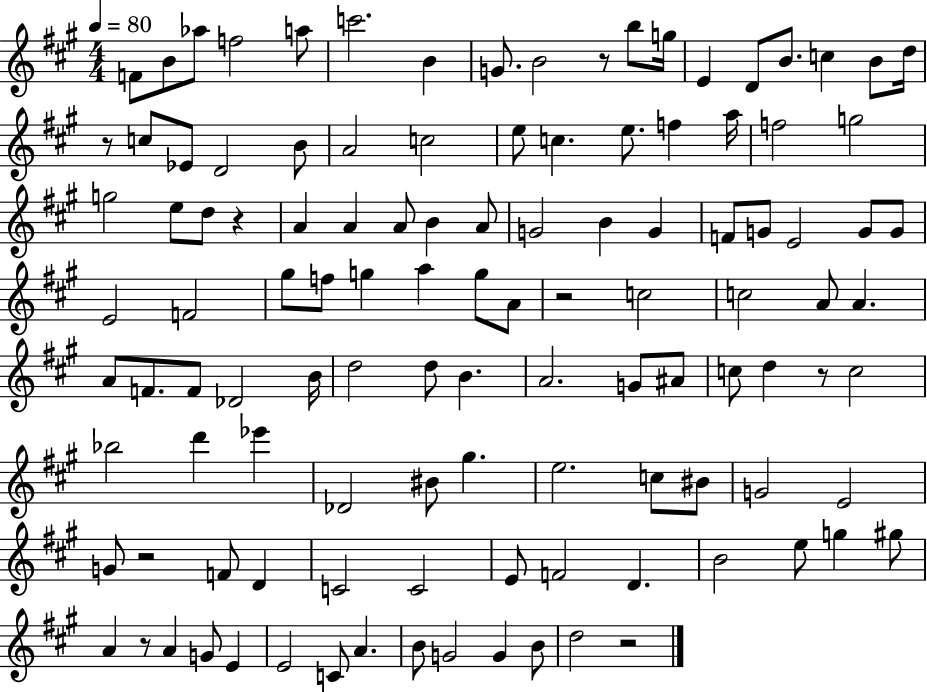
F4/e B4/e Ab5/e F5/h A5/e C6/h. B4/q G4/e. B4/h R/e B5/e G5/s E4/q D4/e B4/e. C5/q B4/e D5/s R/e C5/e Eb4/e D4/h B4/e A4/h C5/h E5/e C5/q. E5/e. F5/q A5/s F5/h G5/h G5/h E5/e D5/e R/q A4/q A4/q A4/e B4/q A4/e G4/h B4/q G4/q F4/e G4/e E4/h G4/e G4/e E4/h F4/h G#5/e F5/e G5/q A5/q G5/e A4/e R/h C5/h C5/h A4/e A4/q. A4/e F4/e. F4/e Db4/h B4/s D5/h D5/e B4/q. A4/h. G4/e A#4/e C5/e D5/q R/e C5/h Bb5/h D6/q Eb6/q Db4/h B#4/e G#5/q. E5/h. C5/e B#4/e G4/h E4/h G4/e R/h F4/e D4/q C4/h C4/h E4/e F4/h D4/q. B4/h E5/e G5/q G#5/e A4/q R/e A4/q G4/e E4/q E4/h C4/e A4/q. B4/e G4/h G4/q B4/e D5/h R/h